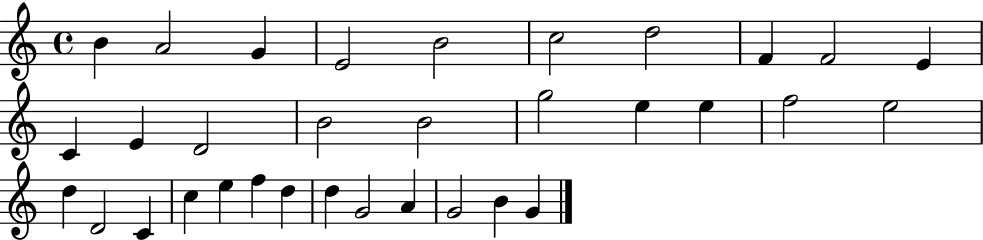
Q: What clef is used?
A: treble